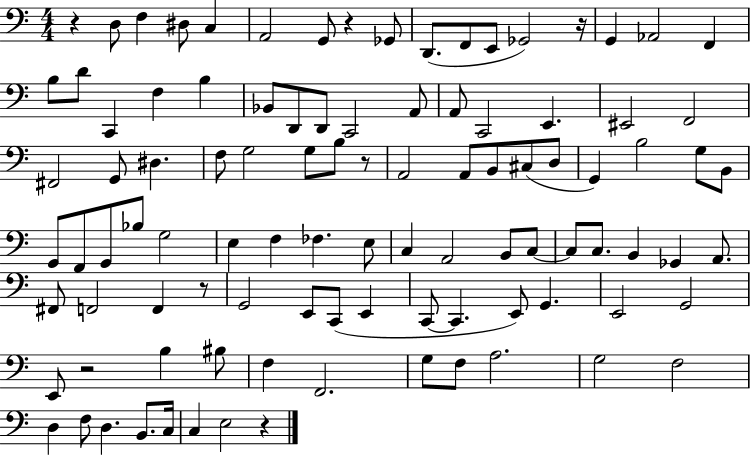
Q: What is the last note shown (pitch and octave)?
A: E3